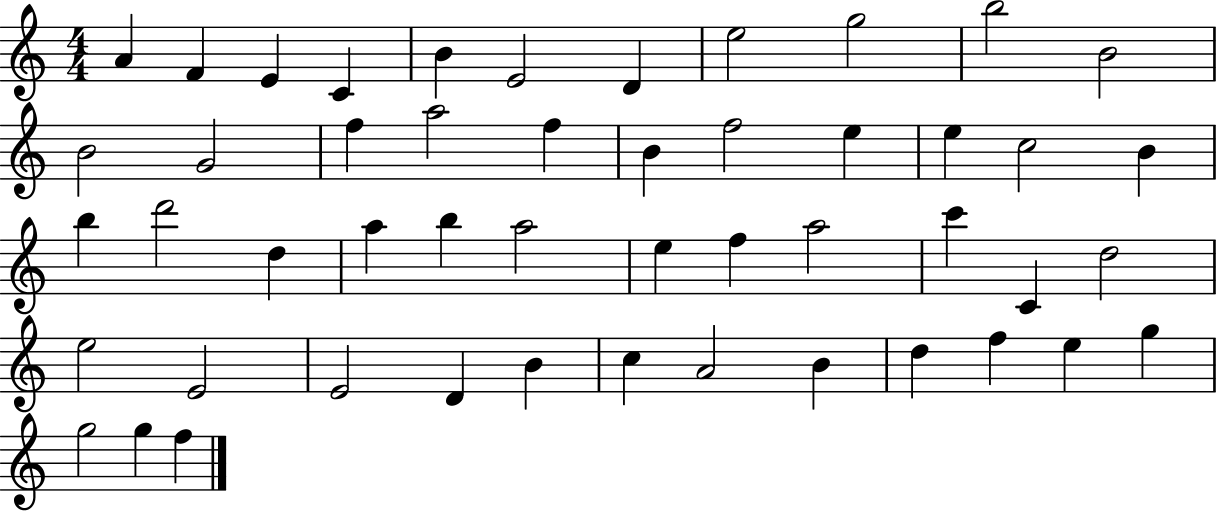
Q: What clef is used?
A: treble